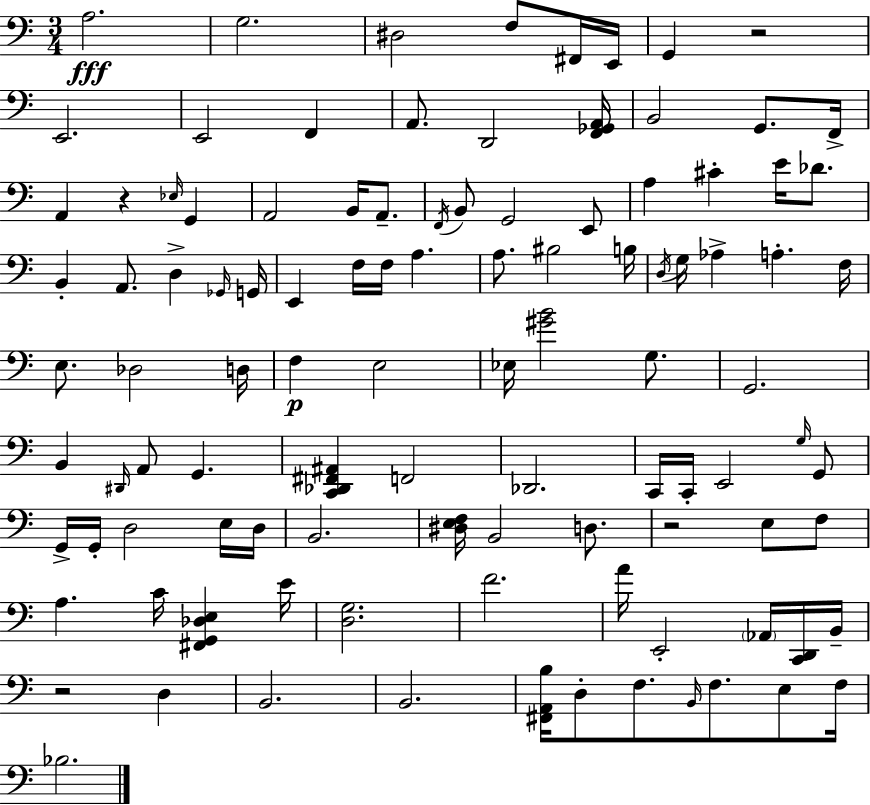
A3/h. G3/h. D#3/h F3/e F#2/s E2/s G2/q R/h E2/h. E2/h F2/q A2/e. D2/h [F2,Gb2,A2]/s B2/h G2/e. F2/s A2/q R/q {Eb3/s} G2/q A2/h B2/s A2/e. {F2/s} B2/e G2/h E2/e A3/q C#4/q E4/s Db4/e. B2/q A2/e. D3/q {Gb2/s} G2/s E2/q F3/s F3/s A3/q. A3/e. B#3/h B3/s {D3/s} G3/s Ab3/q A3/q. F3/s E3/e. Db3/h D3/s F3/q E3/h Eb3/s [G#4,B4]/h G3/e. G2/h. B2/q {D#2/s} A2/e G2/q. [C2,Db2,F#2,A#2]/q F2/h Db2/h. C2/s C2/s E2/h {G3/s} G2/e G2/s G2/s D3/h E3/s D3/s B2/h. [D#3,E3,F3]/s B2/h D3/e. R/h E3/e F3/e A3/q. C4/s [F#2,G2,Db3,E3]/q E4/s [D3,G3]/h. F4/h. A4/s E2/h Ab2/s [C2,D2]/s B2/s R/h D3/q B2/h. B2/h. [F#2,A2,B3]/s D3/e F3/e. {B2/s} F3/e. E3/e F3/s Bb3/h.